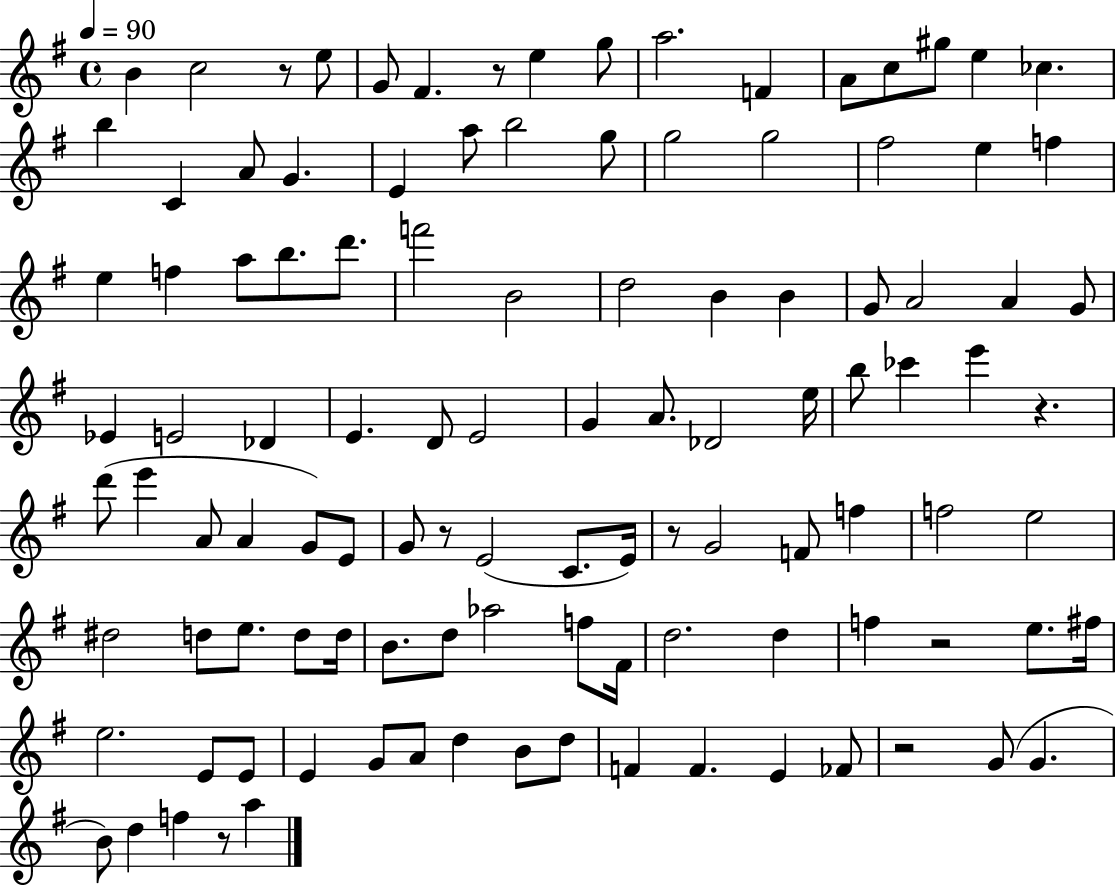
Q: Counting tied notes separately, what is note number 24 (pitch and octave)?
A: G5